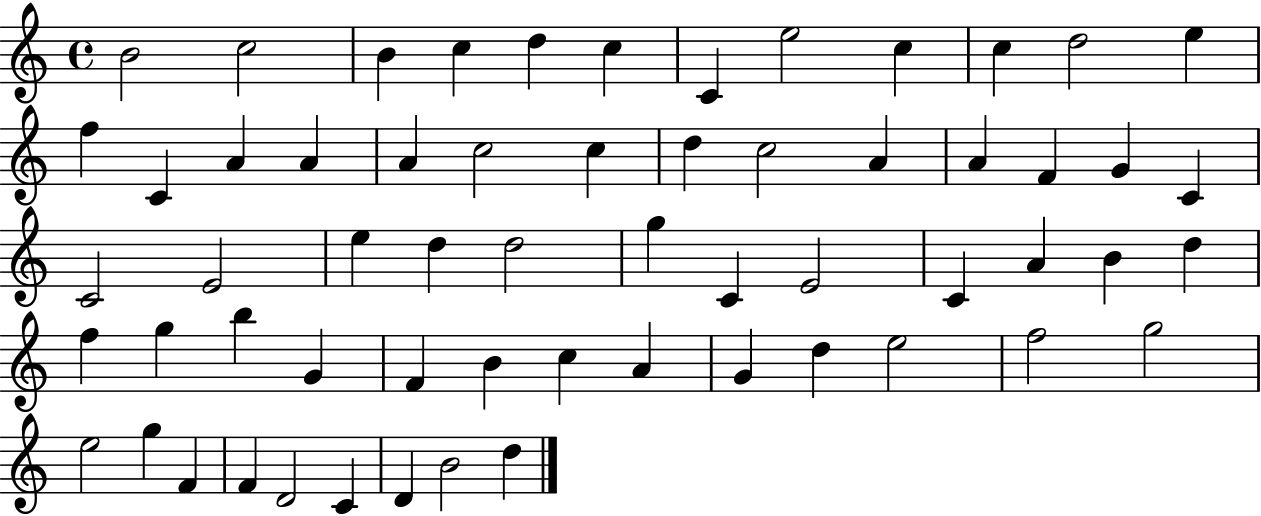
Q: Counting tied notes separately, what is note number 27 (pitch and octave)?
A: C4